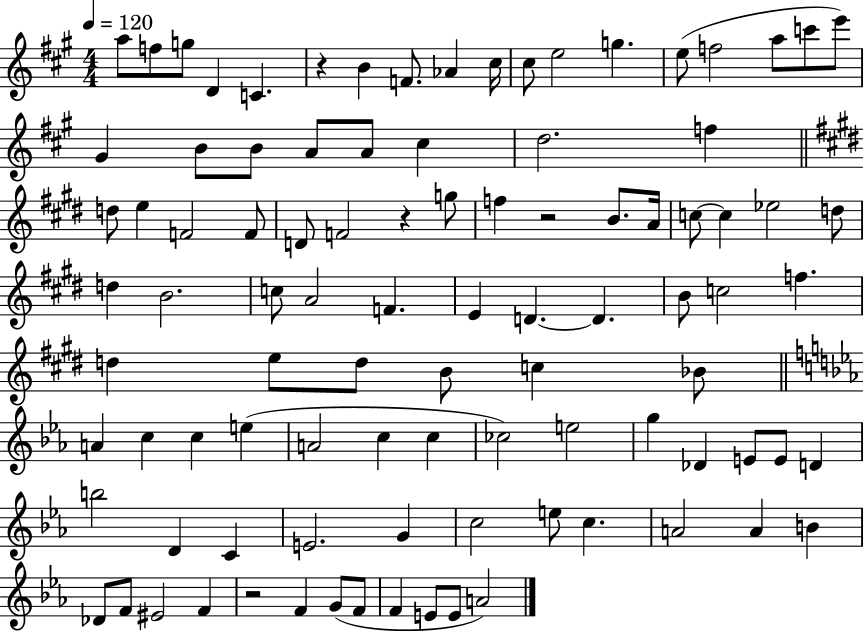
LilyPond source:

{
  \clef treble
  \numericTimeSignature
  \time 4/4
  \key a \major
  \tempo 4 = 120
  a''8 f''8 g''8 d'4 c'4. | r4 b'4 f'8. aes'4 cis''16 | cis''8 e''2 g''4. | e''8( f''2 a''8 c'''8 e'''8) | \break gis'4 b'8 b'8 a'8 a'8 cis''4 | d''2. f''4 | \bar "||" \break \key e \major d''8 e''4 f'2 f'8 | d'8 f'2 r4 g''8 | f''4 r2 b'8. a'16 | c''8~ c''4 ees''2 d''8 | \break d''4 b'2. | c''8 a'2 f'4. | e'4 d'4.~ d'4. | b'8 c''2 f''4. | \break d''4 e''8 d''8 b'8 c''4 bes'8 | \bar "||" \break \key ees \major a'4 c''4 c''4 e''4( | a'2 c''4 c''4 | ces''2) e''2 | g''4 des'4 e'8 e'8 d'4 | \break b''2 d'4 c'4 | e'2. g'4 | c''2 e''8 c''4. | a'2 a'4 b'4 | \break des'8 f'8 eis'2 f'4 | r2 f'4 g'8( f'8 | f'4 e'8 e'8 a'2) | \bar "|."
}